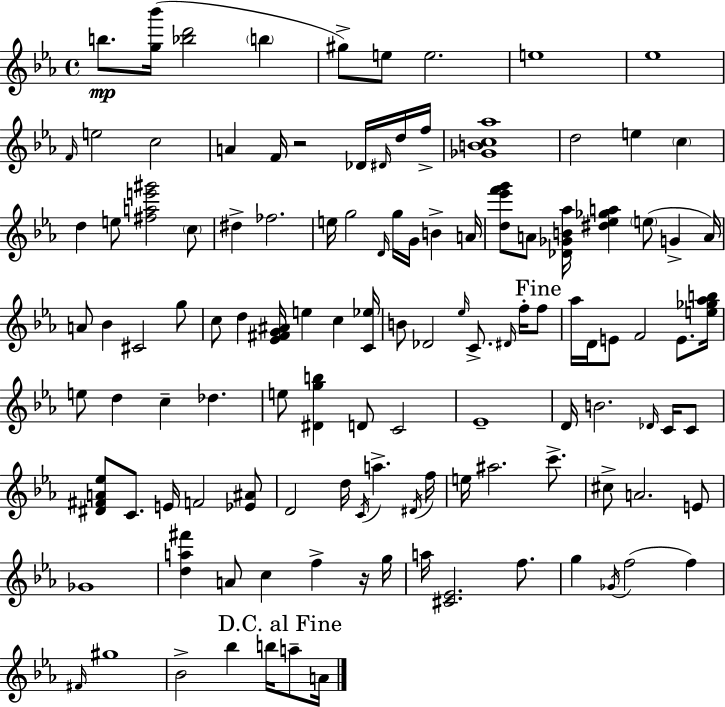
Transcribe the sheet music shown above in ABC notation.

X:1
T:
M:C
L:1/8
K:Eb
!mp!=b3/2 ([g_b']/2 [_bd']4 =b2 | !accent!^g) =e =e6 | =e8 | e8 |
{F/2} =e4 c4 | =A2 F/2 z4 _D/2 {^D/2} =d/2 !accent!f/2 | [_G=Bca]8 | d4 =e2 c2 |
d2 =e [^f=a=e'^g']4 c | !accent!^d2 _f6 | =e/2 g4 {D/2} g/2 G/2 !accent!=B2 =A/2 | [de'f'g'] =A [_D_G=B_a]/2 [^de_g=a]2 (=e !accent!=G2 =A/2) |
=A B2 ^C4 g | c d2 [E^FG^A]/2 =e2 c2 [C_e]/2 | =B _D4 {e/2} !accent!C3/2 {^D/2} .f/2 f "^Fine"| a/2 D/2 =E F4 =E3/2 [=e_ga=b]/2 |
=e d2 !tenuto!c2 _d3 | =e [^Dg=b]2 =D C4 | !tenuto!E8 | D/2 =B6 {_D/2} C/2 C |
[^D^F=Ae] C3/2 =E/2 =F4 [_E^A] | D4 d/2 {/C/2} !accent!=a3 {/^D/2} f/2 | =e/2 ^a6 !accent!c'3/2 | !accent!^c =A6 =E |
_G8 | [d=a^f']2 =A c2 !accent!=f2 z/2 g/2 | =a/2 [^CE]6 f3/2 | g2 {/_G/2} (f4 f2) |
{^F/2} ^g8 | !accent!B4 b2 =b/2 !tenuto!=a =A/2 "^D.C. al Fine"|]